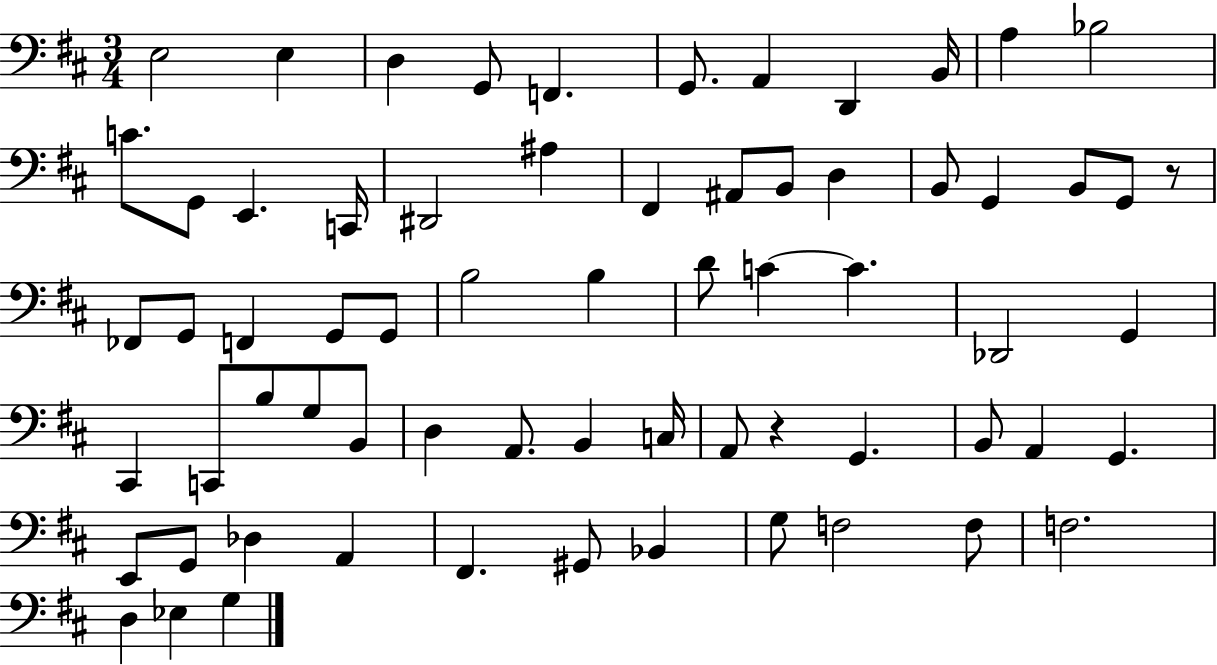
E3/h E3/q D3/q G2/e F2/q. G2/e. A2/q D2/q B2/s A3/q Bb3/h C4/e. G2/e E2/q. C2/s D#2/h A#3/q F#2/q A#2/e B2/e D3/q B2/e G2/q B2/e G2/e R/e Fb2/e G2/e F2/q G2/e G2/e B3/h B3/q D4/e C4/q C4/q. Db2/h G2/q C#2/q C2/e B3/e G3/e B2/e D3/q A2/e. B2/q C3/s A2/e R/q G2/q. B2/e A2/q G2/q. E2/e G2/e Db3/q A2/q F#2/q. G#2/e Bb2/q G3/e F3/h F3/e F3/h. D3/q Eb3/q G3/q